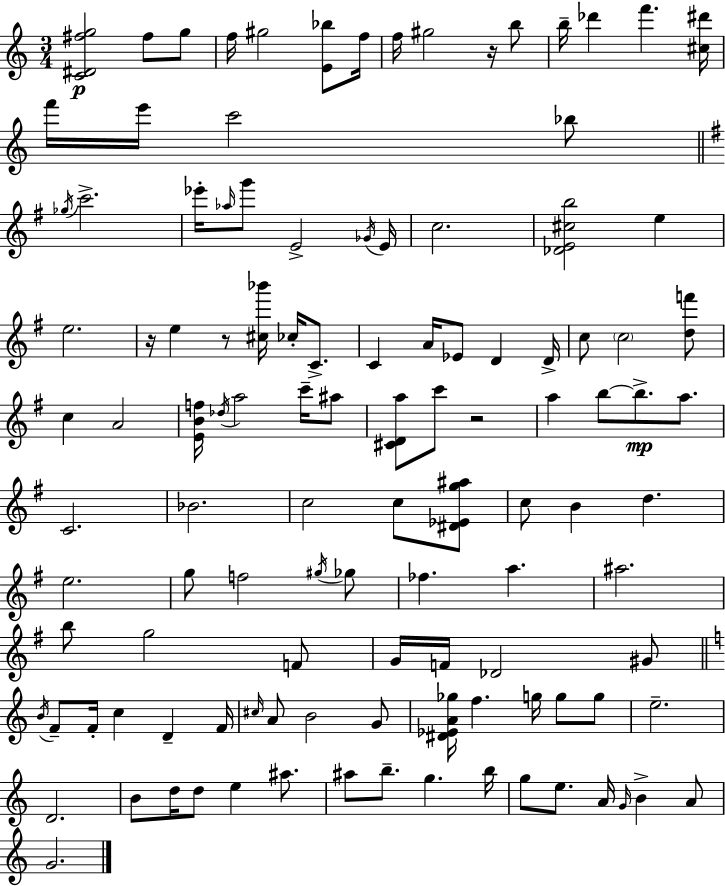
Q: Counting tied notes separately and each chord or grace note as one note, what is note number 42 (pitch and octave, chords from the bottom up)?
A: [D5,F6]